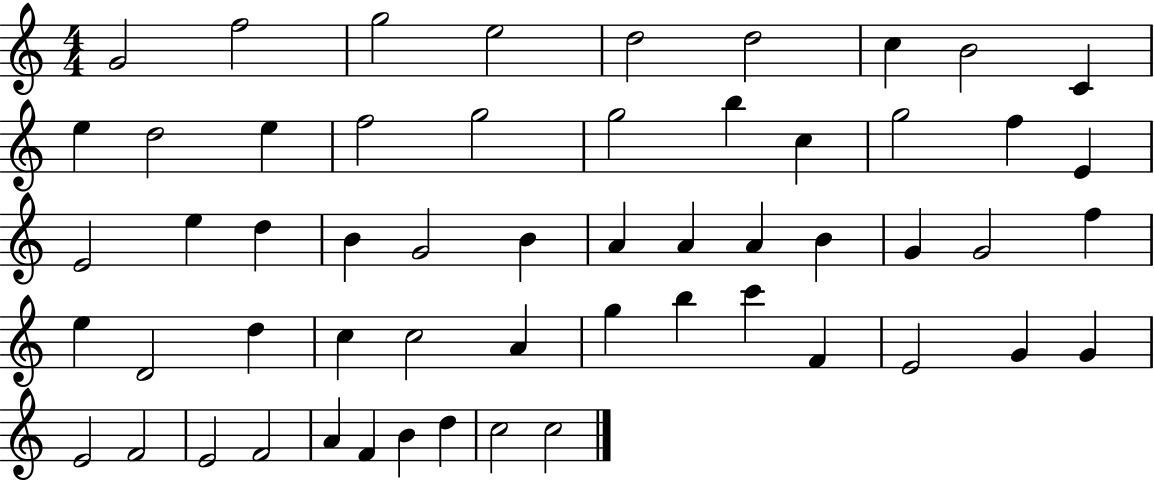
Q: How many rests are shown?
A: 0